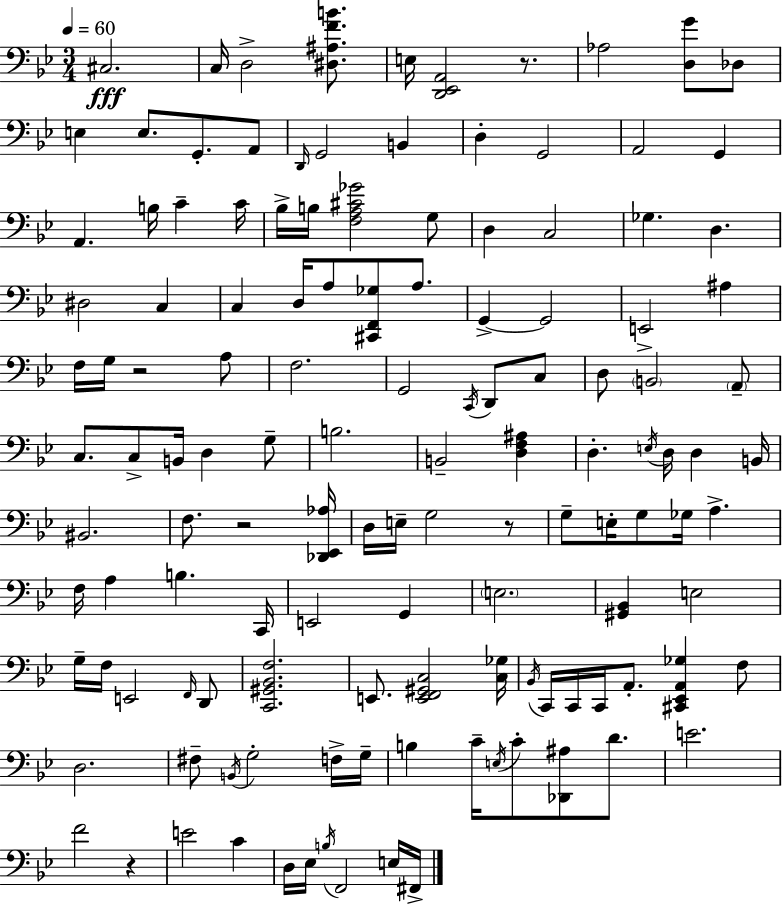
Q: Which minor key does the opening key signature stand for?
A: G minor